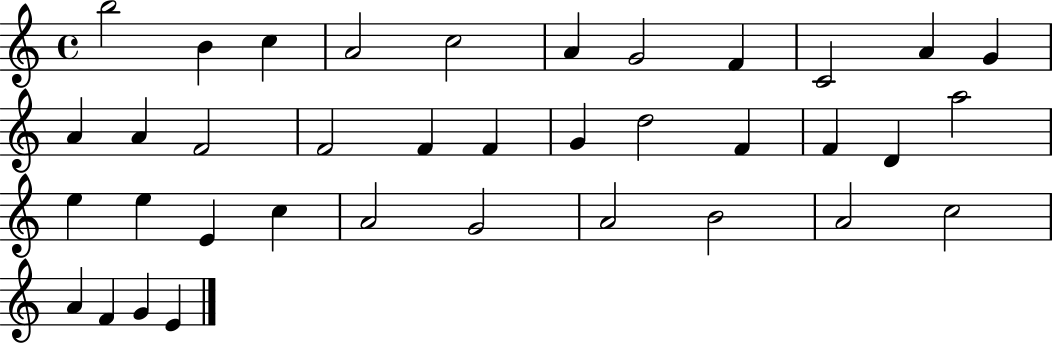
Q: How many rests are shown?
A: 0